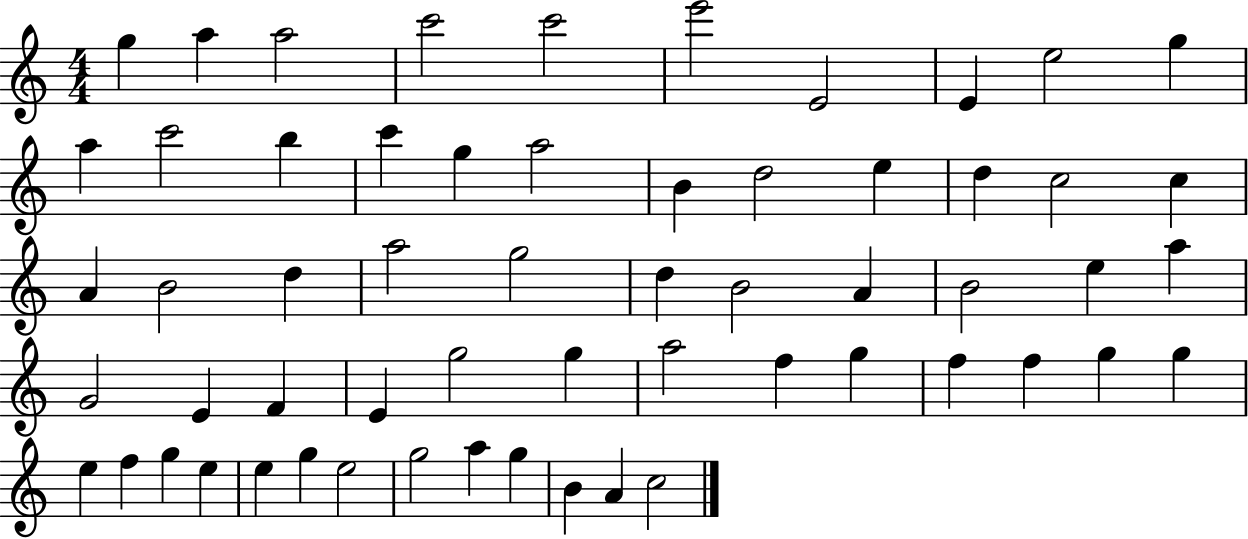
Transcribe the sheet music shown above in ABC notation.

X:1
T:
M:4/4
L:1/8
K:C
g2 a2 a4 | c'4 c'4 | e'4 E4 | E2 e4 g2 |
a2 c'4 b2 | c'2 g2 a4 | B2 d4 e2 | d2 c4 c2 |
A2 B4 d2 | a4 g4 | d2 B4 A2 | B4 e2 a2 |
G4 E2 F2 | E2 g4 g2 | a4 f2 g2 | f2 f2 g2 g2 |
e2 f2 g2 e2 | e2 g2 e4 | g4 a2 g2 | B2 A2 c4 |]